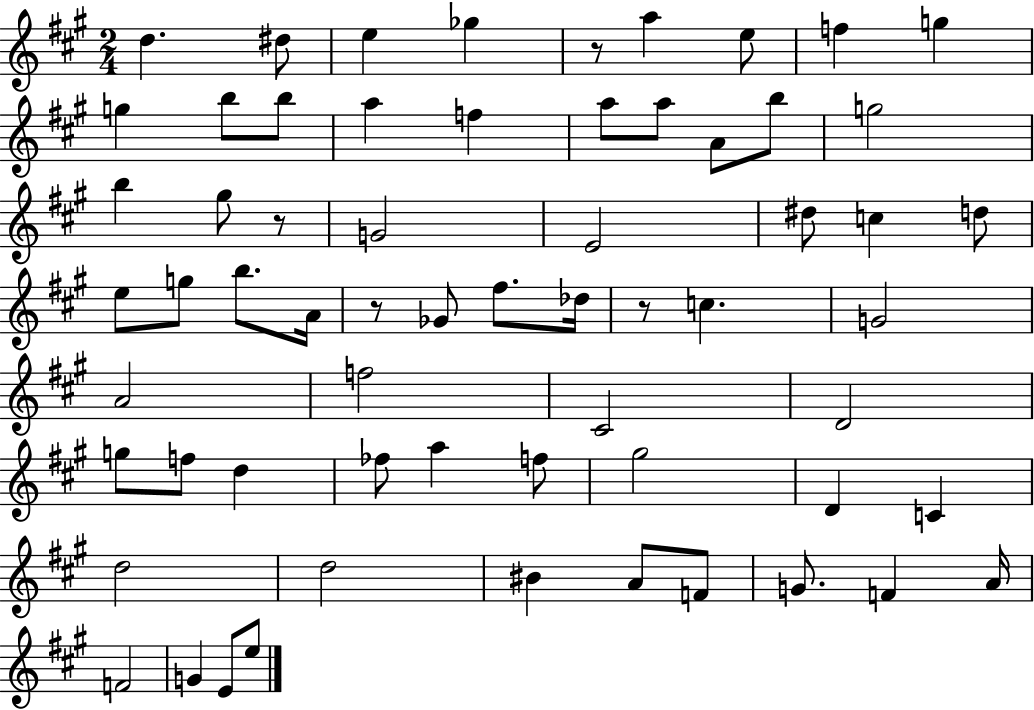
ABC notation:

X:1
T:
M:2/4
L:1/8
K:A
d3 ^d | e2 _g2 | z a2 e | =f2 =g2 |
=g2 b b | a2 =f2 | a a A b | =g4 |
b2 g z | =G4 | E4 | ^d =c2 =d |
e =g b3/2 A/2 | z _G f3/2 _d/2 | z =c3 | =G4 |
A4 | =f4 | C4 | D4 |
=g =f d2 | _f a2 =f | g4 | D2 =C2 |
d4 | d4 | ^B2 A =F | =G3/2 =F2 A/2 |
=F4 | =G2 E e |]